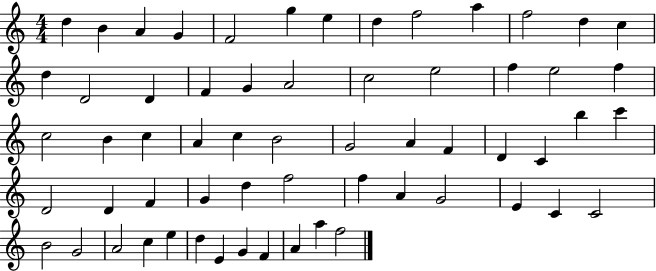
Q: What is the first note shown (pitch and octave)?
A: D5